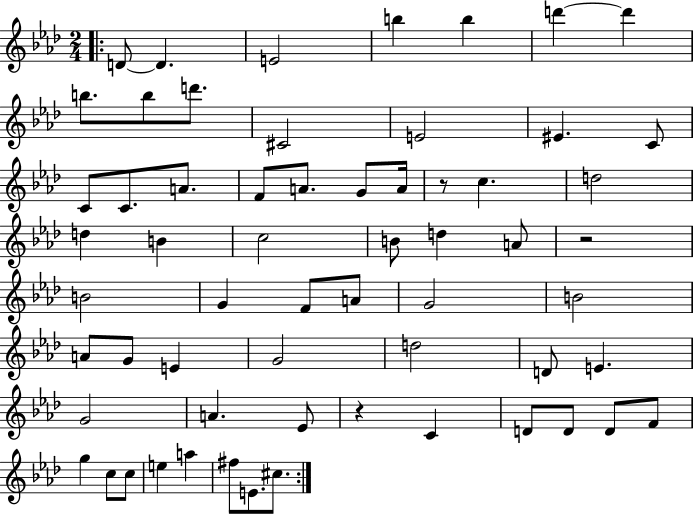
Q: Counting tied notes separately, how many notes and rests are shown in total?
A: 61